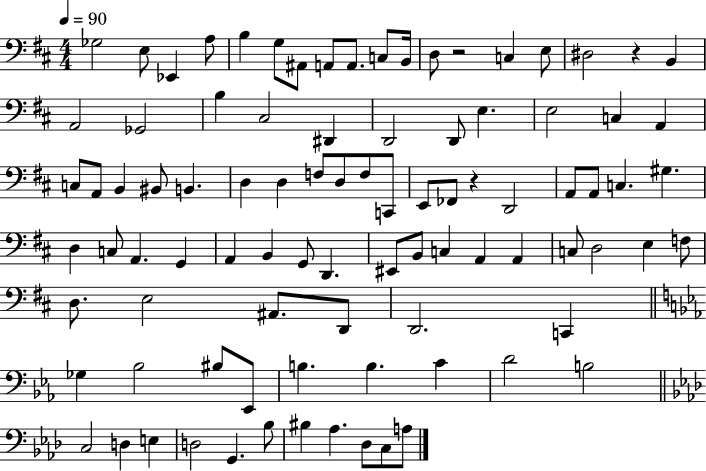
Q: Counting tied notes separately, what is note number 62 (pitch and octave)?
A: F3